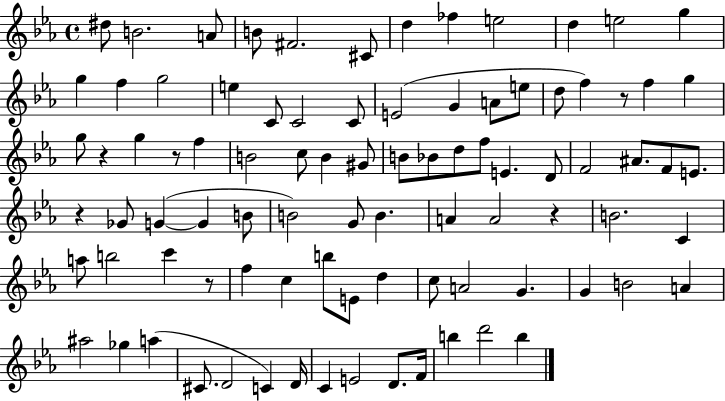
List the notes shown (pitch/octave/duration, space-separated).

D#5/e B4/h. A4/e B4/e F#4/h. C#4/e D5/q Fb5/q E5/h D5/q E5/h G5/q G5/q F5/q G5/h E5/q C4/e C4/h C4/e E4/h G4/q A4/e E5/e D5/e F5/q R/e F5/q G5/q G5/e R/q G5/q R/e F5/q B4/h C5/e B4/q G#4/e B4/e Bb4/e D5/e F5/e E4/q. D4/e F4/h A#4/e. F4/e E4/e. R/q Gb4/e G4/q G4/q B4/e B4/h G4/e B4/q. A4/q A4/h R/q B4/h. C4/q A5/e B5/h C6/q R/e F5/q C5/q B5/e E4/e D5/q C5/e A4/h G4/q. G4/q B4/h A4/q A#5/h Gb5/q A5/q C#4/e. D4/h C4/q D4/s C4/q E4/h D4/e. F4/s B5/q D6/h B5/q